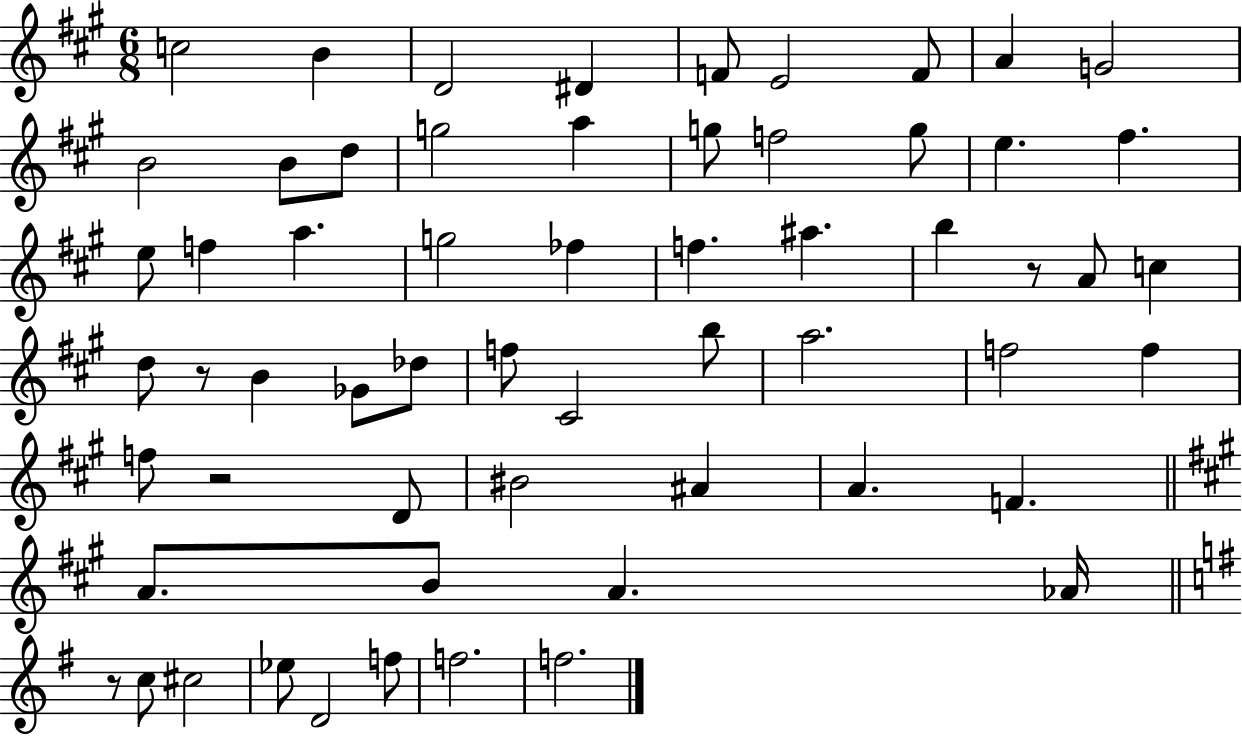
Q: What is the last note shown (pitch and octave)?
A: F5